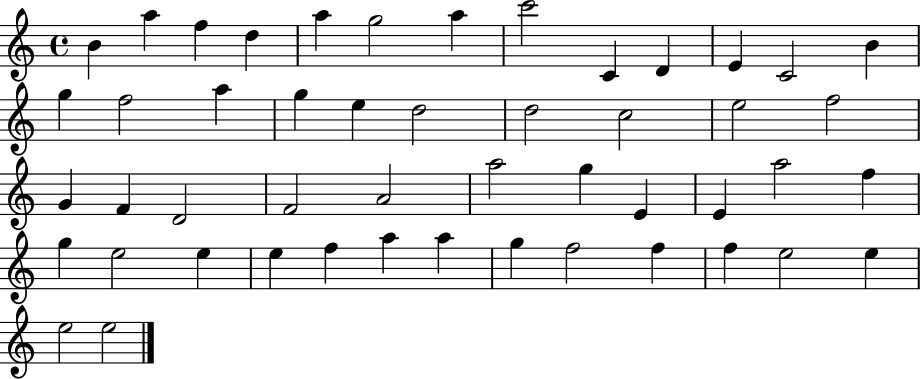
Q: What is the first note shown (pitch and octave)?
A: B4